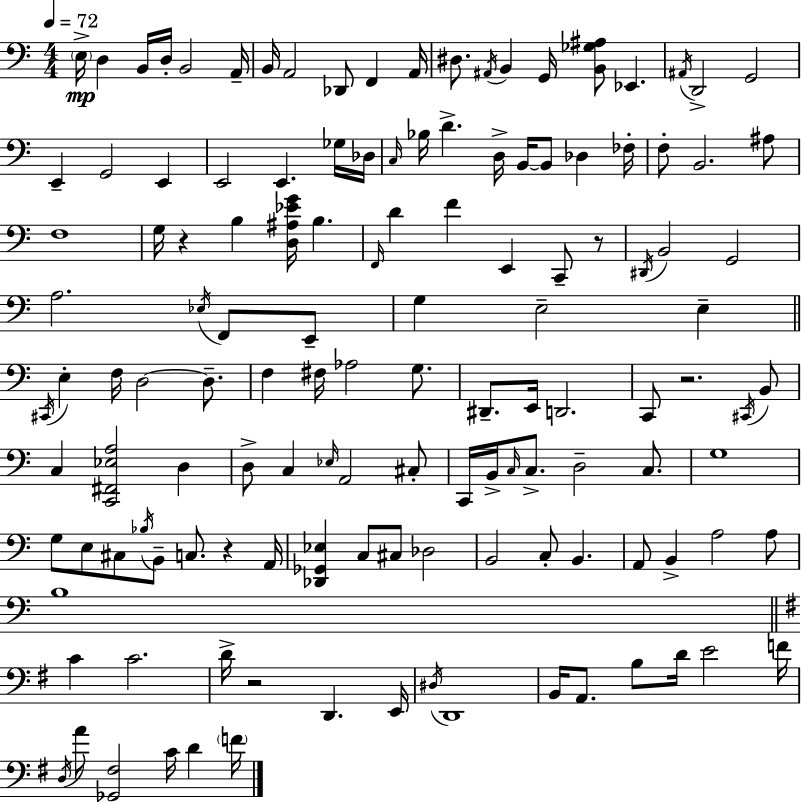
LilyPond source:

{
  \clef bass
  \numericTimeSignature
  \time 4/4
  \key a \minor
  \tempo 4 = 72
  \parenthesize e16->\mp d4 b,16 d16-. b,2 a,16-- | b,16 a,2 des,8 f,4 a,16 | dis8. \acciaccatura { ais,16 } b,4 g,16 <b, ges ais>8 ees,4. | \acciaccatura { ais,16 } d,2-> g,2 | \break e,4-- g,2 e,4 | e,2 e,4. ges16 des16 | \grace { c16 } bes16 d'4.-> d16-> b,16~ b,8 des4 fes16-. | f8-. b,2. ais8 | \break f1 | g16 r4 b4 <d ais ees' g'>16 b4. | \grace { f,16 } d'4 f'4 e,4 c,8-- r8 | \acciaccatura { dis,16 } b,2 g,2 | \break a2. \acciaccatura { ees16 } f,8 e,8-- | g4 e2-- e4-- | \bar "||" \break \key a \minor \acciaccatura { cis,16 } e4-. f16 d2~ d8.-- | f4 fis16 aes2 g8. | dis,8.-- e,16 d,2. | c,8 r2. \acciaccatura { cis,16 } b,8 | \break c4 <c, fis, ees a>2 d4 | d8-> c4 \grace { ees16 } a,2 cis8-. | c,16 b,16-> \grace { c16 } c8.-> d2-- c8. | g1 | \break g8 e8 cis8 \acciaccatura { bes16 } b,8-- c8. r4 a,16 | <des, ges, ees>4 c8 cis8 des2 | b,2 c8-. b,4. | a,8 b,4-> a2 a8 | \break b1 | \bar "||" \break \key g \major c'4 c'2. | d'16-> r2 d,4. e,16 | \acciaccatura { dis16 } d,1 | b,16 a,8. b8 d'16 e'2 f'16 | \break \acciaccatura { d16 } a'8 <ges, fis>2 c'16 d'4 \parenthesize f'16 | \bar "|."
}